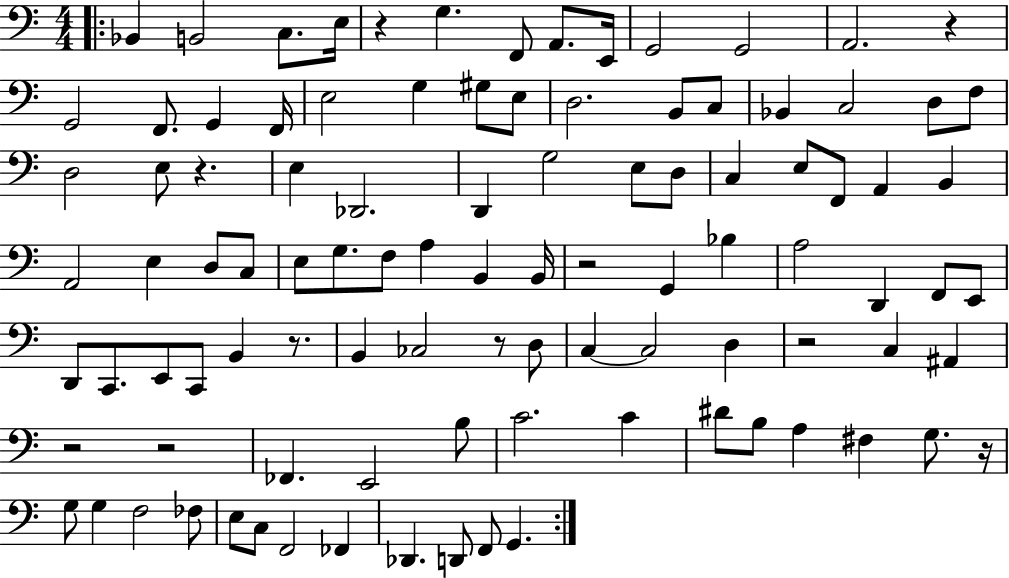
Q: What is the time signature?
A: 4/4